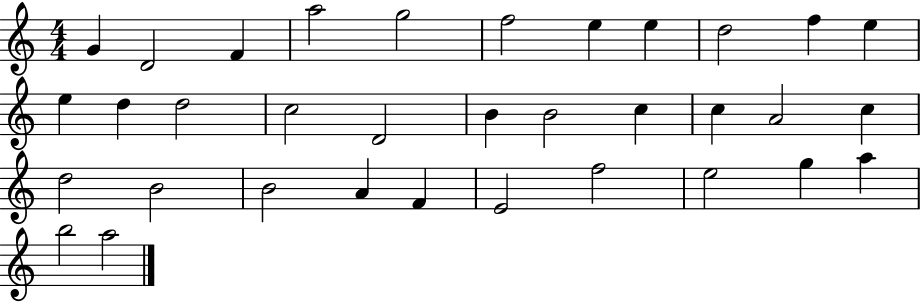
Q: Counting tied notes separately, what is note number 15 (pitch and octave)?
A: C5